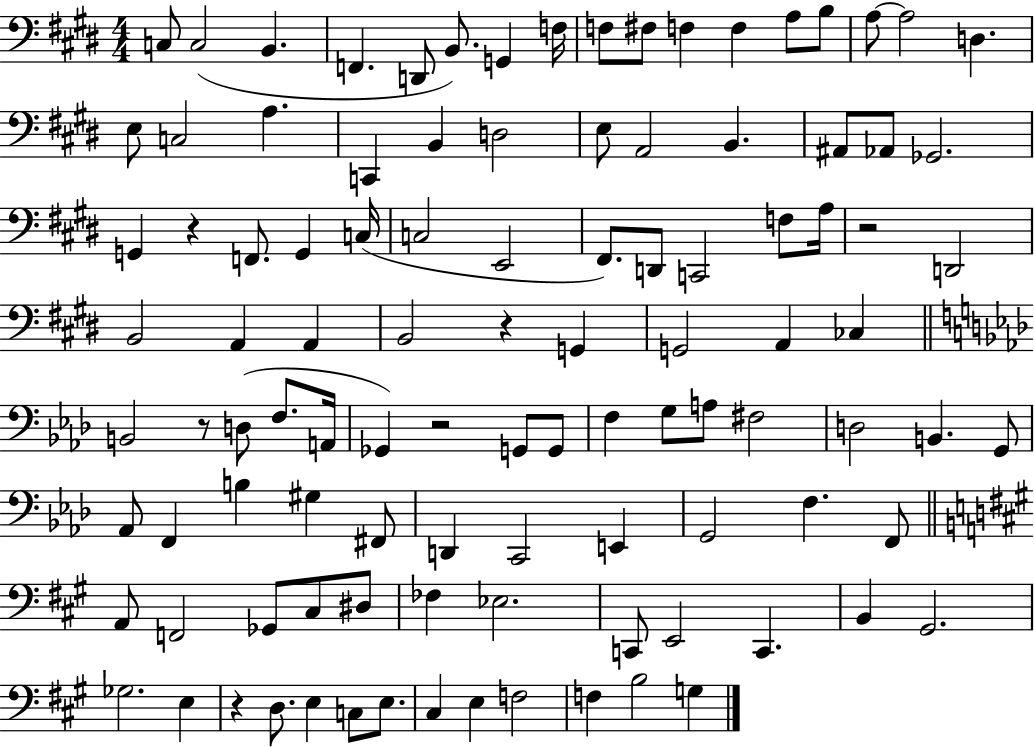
X:1
T:
M:4/4
L:1/8
K:E clef=bass
=C, (=C,4 B,,3 | =F,,3 =D,, B,,3/2) =G,,2 =F,/2 | =F, ^F, =F,2 =F,2 A, B, | A,- A,4 =D,3 |
E, =C,4 A,3 | =C,,2 B,,2 =D,4 | E, A,,4 B,,3 | ^A,, _A,, _G,,6 |
=G,,2 z2 =F,,3/2 =G,,2 (=C,/2 | =C,4 E,,4 | F,,3/2) =D,, =C,,4 =F, A,/2 | z4 =D,,4 |
B,,4 A,,2 A,,2 | B,,4 z2 =G,,2 | =G,,4 A,,2 _C,2 ||
K:Fm clef=bass
=B,,4 z (=D, F,3/2 =A,,/2 | _G,,2) z4 =G,, =G,, | F,2 G, =A, ^F,4 | =D,4 =B,,3 G,, |
A,, F,,2 =B,2 ^G,2 ^F,, | =D,,2 C,,4 =E,,2 | G,,4 F,3 F,, ||
K:A clef=bass
A,, =F,,4 _G,, C, ^D, | _F,2 _E,6 | =C,, E,,4 =C,,3 | B,,2 G,,6 |
_G,6 E,2 | z2 D,3/2 E,2 =C, E,3/2 | C,2 E,2 =F,4 | =F,2 B,4 =G,2 |]